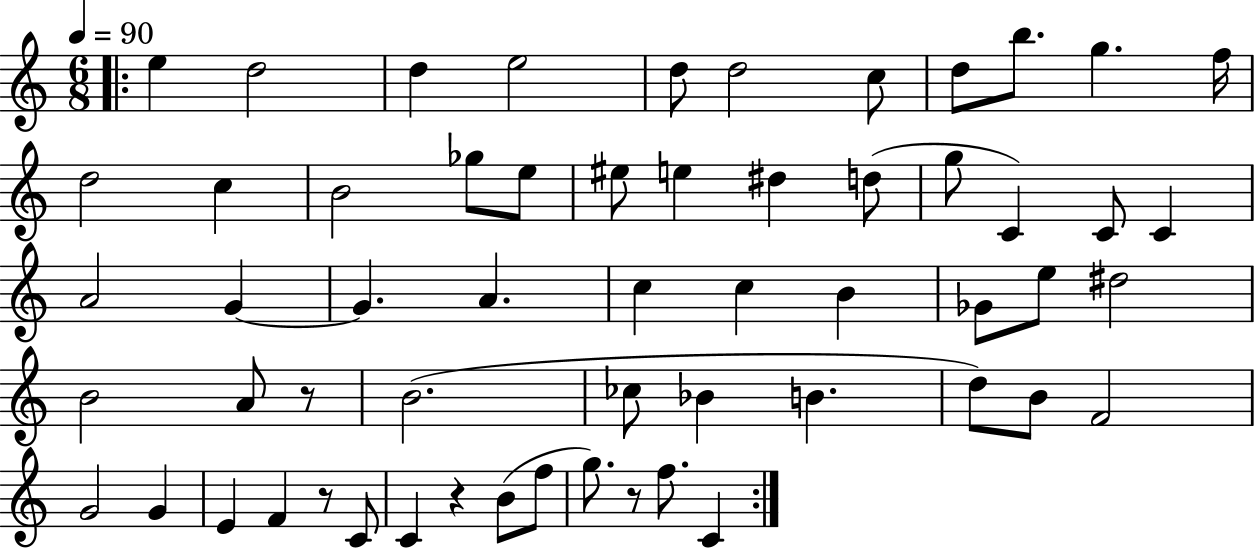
E5/q D5/h D5/q E5/h D5/e D5/h C5/e D5/e B5/e. G5/q. F5/s D5/h C5/q B4/h Gb5/e E5/e E#5/e E5/q D#5/q D5/e G5/e C4/q C4/e C4/q A4/h G4/q G4/q. A4/q. C5/q C5/q B4/q Gb4/e E5/e D#5/h B4/h A4/e R/e B4/h. Cb5/e Bb4/q B4/q. D5/e B4/e F4/h G4/h G4/q E4/q F4/q R/e C4/e C4/q R/q B4/e F5/e G5/e. R/e F5/e. C4/q